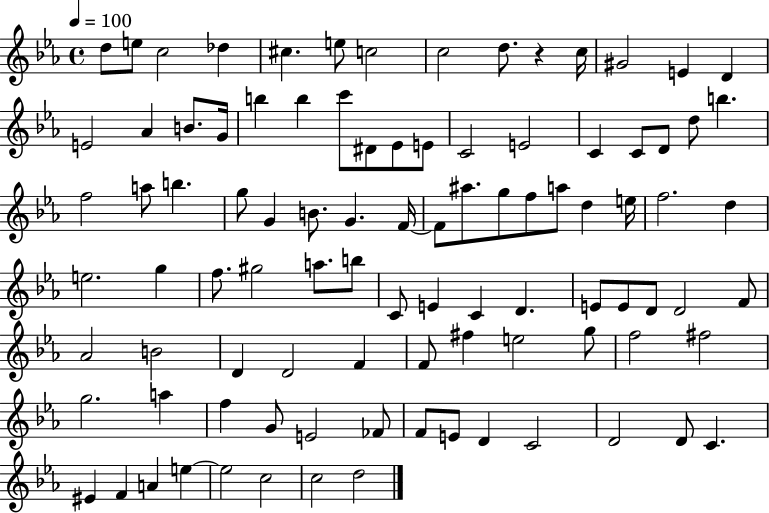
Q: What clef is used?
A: treble